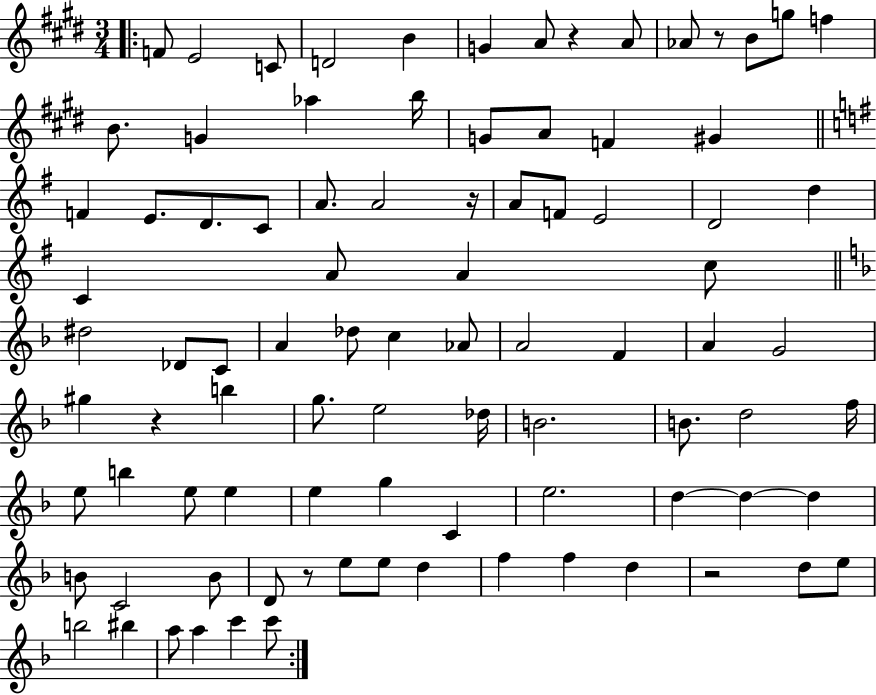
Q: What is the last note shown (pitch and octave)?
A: C6